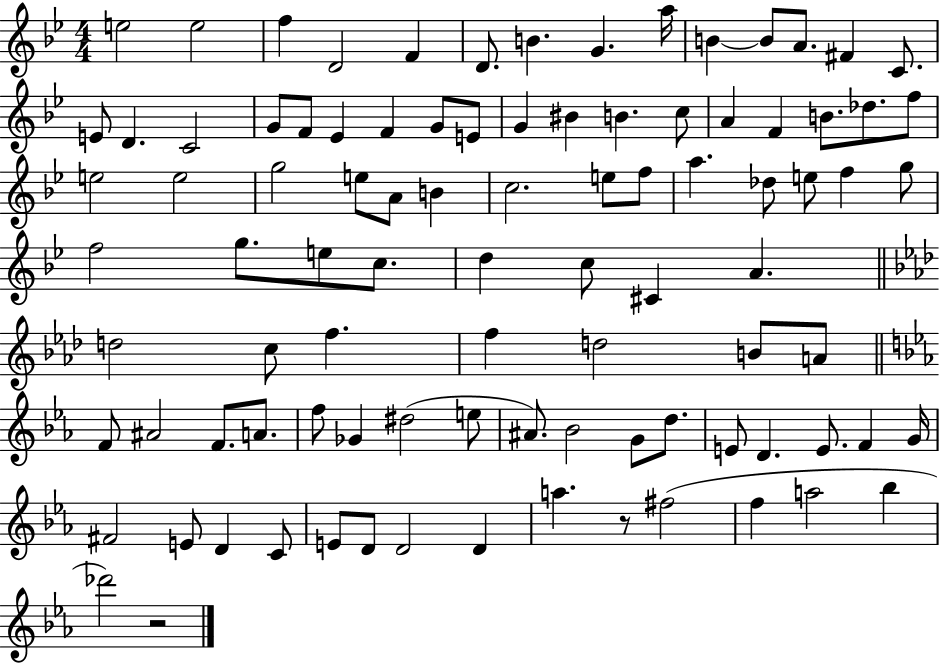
X:1
T:
M:4/4
L:1/8
K:Bb
=e4 =e4 | f2 D4 F2 | D3/2 =B3 G3 a/2 | =B2- =B A3/2 ^F2 C3/2 |
=E D3 C4 | G F E2 F2 G =E | G2 ^B2 =B3 c | A2 F2 =B3/2 _d3/2 f |
=e4 =e4 | g4 =e A =B2 | c6 =e f | a3 _d =e f2 g |
f4 g3/2 =e c3/2 | d2 c ^C2 A3 ||
K:Ab
=d4 c f3 | f2 =d4 =B =A ||
K:Eb
F ^A4 F3/2 =A3/2 | f _G2 (^d4 =e | ^A3/2) B4 G d3/2 | =E D3 =E3/2 F2 G/2 |
^F4 =E D2 C | =E D D4 D2 | =a3 z (^f4 | f2 =a4 b2 |
_d'4) z4 |]